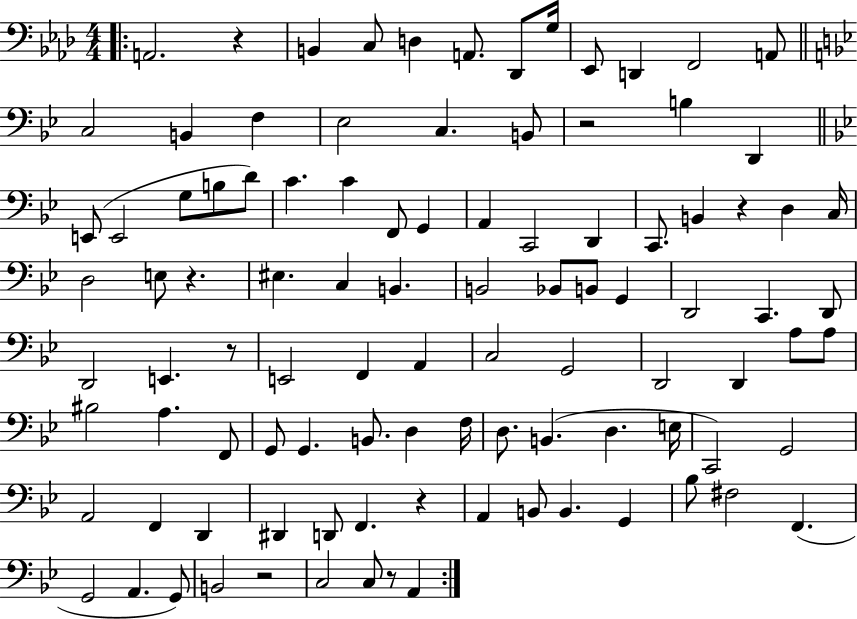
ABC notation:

X:1
T:
M:4/4
L:1/8
K:Ab clef=bass
|: =A,,6 z2 | =B,,2 C, =D,2 =A,,3/2 _D,, G,/2 | E,, =D,,2 F,,4 =A,, ||
K:Gm clef=bass
C,4 =B,,2 F,2 | E,4 C,3 =B,, | z4 =B,2 D,,2 ||
K:Gm clef=bass
(=E,, =E,,4 G, =B, D) | C3 C2 F,, G,,2 | A,,2 C,,4 D,,2 | C,,3/2 =B,,2 z2 D,2 C,/2 |
D,4 =E, z3 | ^E,3 C,2 =B,,3 | =B,,4 _B,, =B,, G,,2 | D,,4 C,,3 D,, |
D,,4 =E,,3 z | =E,,4 F,,2 A,,2 | C,4 G,,4 | D,,4 D,,2 A, A, |
^B,4 A,3 F,, | G,, G,,3 =B,,3/2 D,2 F,/2 | D,3/2 (=B,,3 D,3 =E,/2 | C,,4) G,,4 |
A,,4 F,,2 D,,2 | ^D,,2 =D,, F,,3 z2 | A,,2 =B,, =B,,3 G,,2 | B, ^F,4 (=F,,3 |
G,,4 A,,3 G,,) | =B,,4 z4 | C,4 C, z A,,2 :|